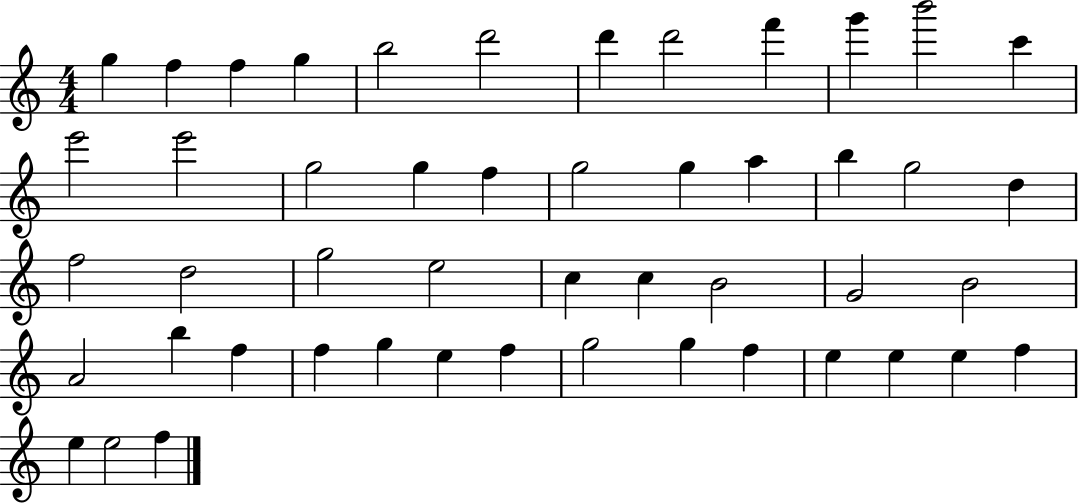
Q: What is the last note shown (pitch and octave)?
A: F5